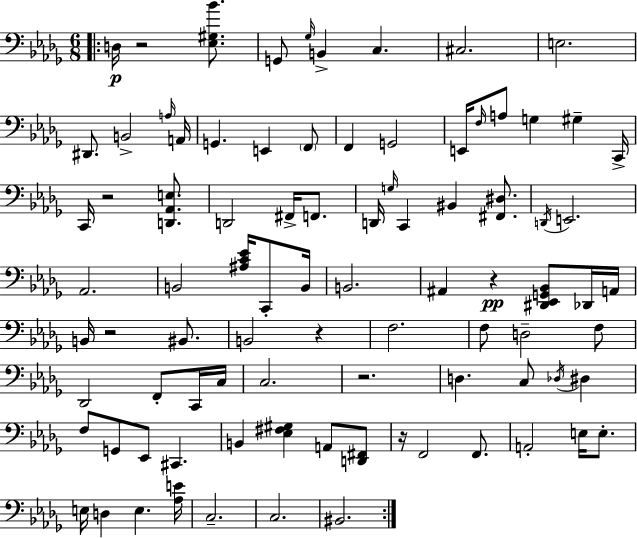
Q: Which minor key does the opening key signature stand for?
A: Bb minor